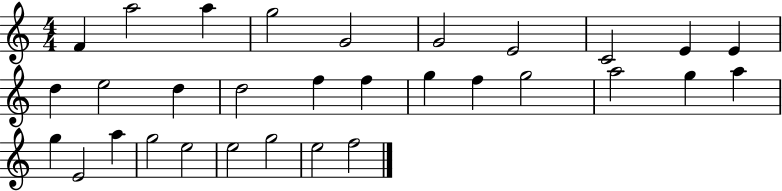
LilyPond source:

{
  \clef treble
  \numericTimeSignature
  \time 4/4
  \key c \major
  f'4 a''2 a''4 | g''2 g'2 | g'2 e'2 | c'2 e'4 e'4 | \break d''4 e''2 d''4 | d''2 f''4 f''4 | g''4 f''4 g''2 | a''2 g''4 a''4 | \break g''4 e'2 a''4 | g''2 e''2 | e''2 g''2 | e''2 f''2 | \break \bar "|."
}